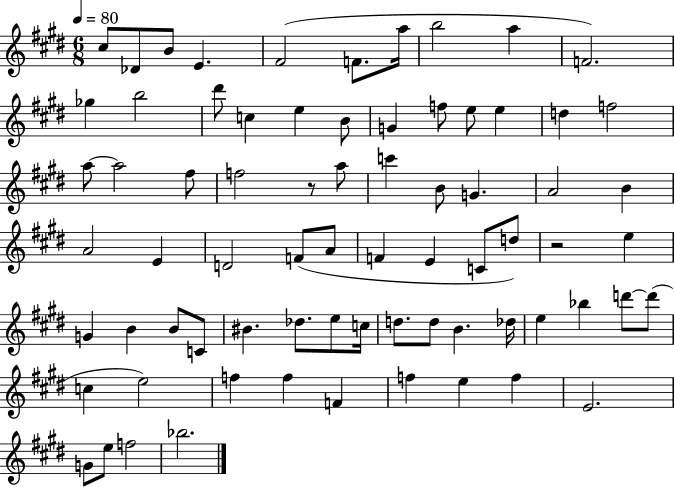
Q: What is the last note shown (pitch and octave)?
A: Bb5